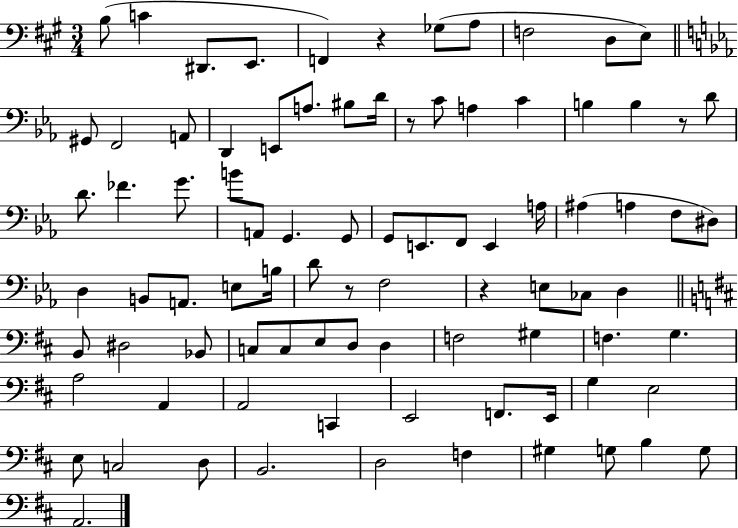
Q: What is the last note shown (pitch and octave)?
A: A2